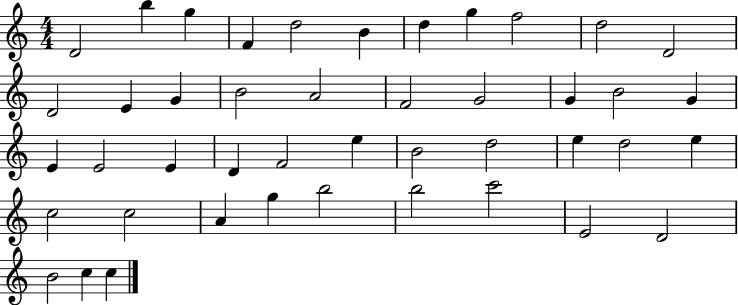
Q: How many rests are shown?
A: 0